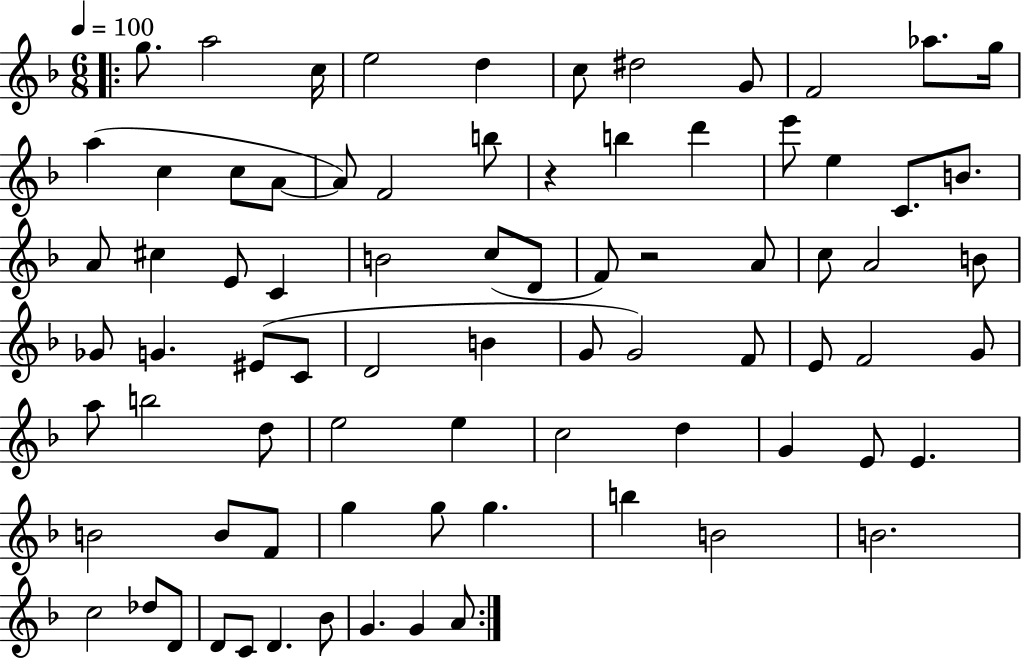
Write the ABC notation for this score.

X:1
T:
M:6/8
L:1/8
Q:1/4=100
K:F
|: g3/2 a4 c/2 | e4 d2 | c ^d4 G | F4 _a3/2 g/2 |
(a2 c2 c A- | A) F4 =b | z2 =b2 d'2 | e' e2 C3/2 =B3/2 |
A ^c2 E =C2 | =B4 (c D | F) z4 A | c A4 =B |
_G =G3 (^E C | D4 =B2 | G G4) F | E F4 G |
a =b4 d | e4 e2 | c4 d2 | G2 E E3 |
=B4 =B F | g2 g g3 | =b2 =B4 | =B6 |
c4 _d =D | D C D3 B | G3 G2 A :|